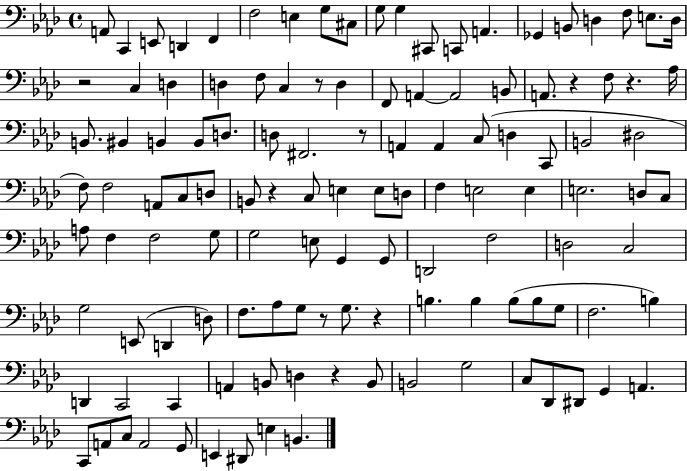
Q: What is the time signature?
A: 4/4